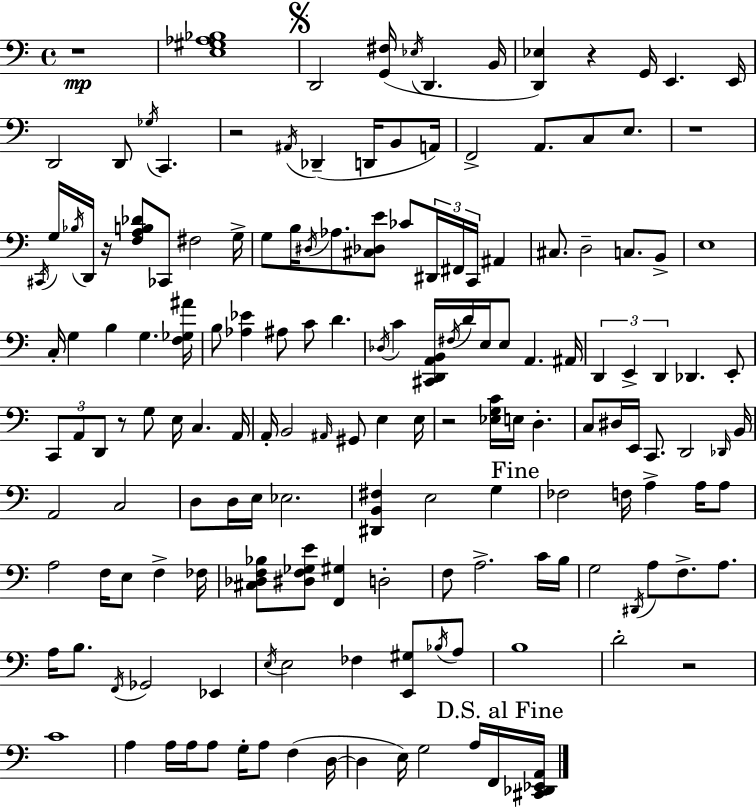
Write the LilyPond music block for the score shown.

{
  \clef bass
  \time 4/4
  \defaultTimeSignature
  \key c \major
  r1\mp | <e gis aes bes>1 | \mark \markup { \musicglyph "scripts.segno" } d,2 <g, fis>16( \acciaccatura { ees16 } d,4. b,16 | <d, ees>4) r4 g,16 e,4. e,16 | \break d,2 d,8 \acciaccatura { ges16 } c,4. | r2 \acciaccatura { ais,16 }( des,4-- d,16 b,8 a,16) | f,2-> a,8. c8 e8. | r1 | \break \acciaccatura { cis,16 } g16 \acciaccatura { bes16 } d,16 r16 <f a b des'>8 ces,8 fis2 g16-> | g8 b16 \acciaccatura { dis16 } aes8. <cis des e'>8 ces'8 \tuplet 3/2 { dis,16 fis,16 c,16 } ais,4 | cis8. d2-- c8. b,8-> | e1 | \break c16-. g4 b4 g4. <f ges ais'>16 | b8 <aes ees'>4 ais8 c'8 d'4. | \acciaccatura { des16 } c'4 <cis, d, a, b,>16 \acciaccatura { fis16 } d'16 e16 e8 a,4. ais,16 | \tuplet 3/2 { d,4 e,4-> d,4 } des,4. e,8-. | \break \tuplet 3/2 { c,8 a,8 d,8 } r8 g8 e16 c4. a,16 | a,16-. b,2 \grace { ais,16 } gis,8 e4 e16 | r2 <ees g c'>16 e16 d4.-. | c8 dis16 e,16 c,8. d,2 \grace { des,16 } b,16 | \break a,2 c2 | d8 d16 e16 ees2. | <dis, b, fis>4 e2 g4 | \once \override Score.RehearsalMark.break-visibility = #begin-of-line-invisible \once \override Score.RehearsalMark.self-alignment-X = #RIGHT \mark "Fine" fes2 f16 a4-> a16 a8 | \break a2 f16 e8 f4-> fes16 | <cis des f bes>8 <dis f ges e'>8 <f, gis>4 d2-. | f8 a2.-> c'16 b16 | g2 \acciaccatura { dis,16 } a8 f8.-> a8. | \break a16 b8. \acciaccatura { f,16 } ges,2 ees,4 | \acciaccatura { e16 } e2 fes4 <e, gis>8 \acciaccatura { bes16 } a8 | b1 | d'2-. r2 | \break c'1 | a4 a16 a16 a8 g16-. a8 f4( d16~ | d4 e16) g2 a16 f,16 <cis, des, ees, a,>16 | \once \override Score.RehearsalMark.break-visibility = #begin-of-line-invisible \once \override Score.RehearsalMark.self-alignment-X = #RIGHT \mark "D.S. al Fine" \bar "|."
}